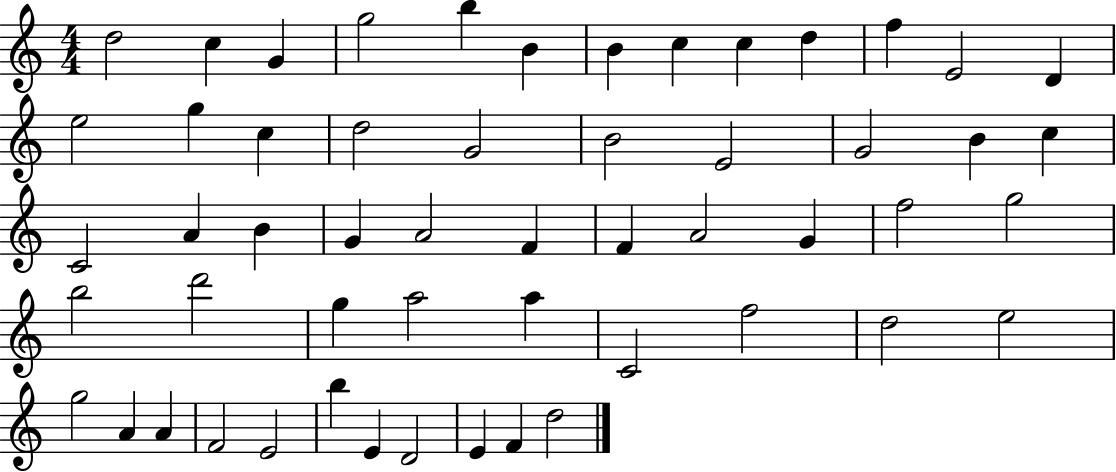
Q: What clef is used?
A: treble